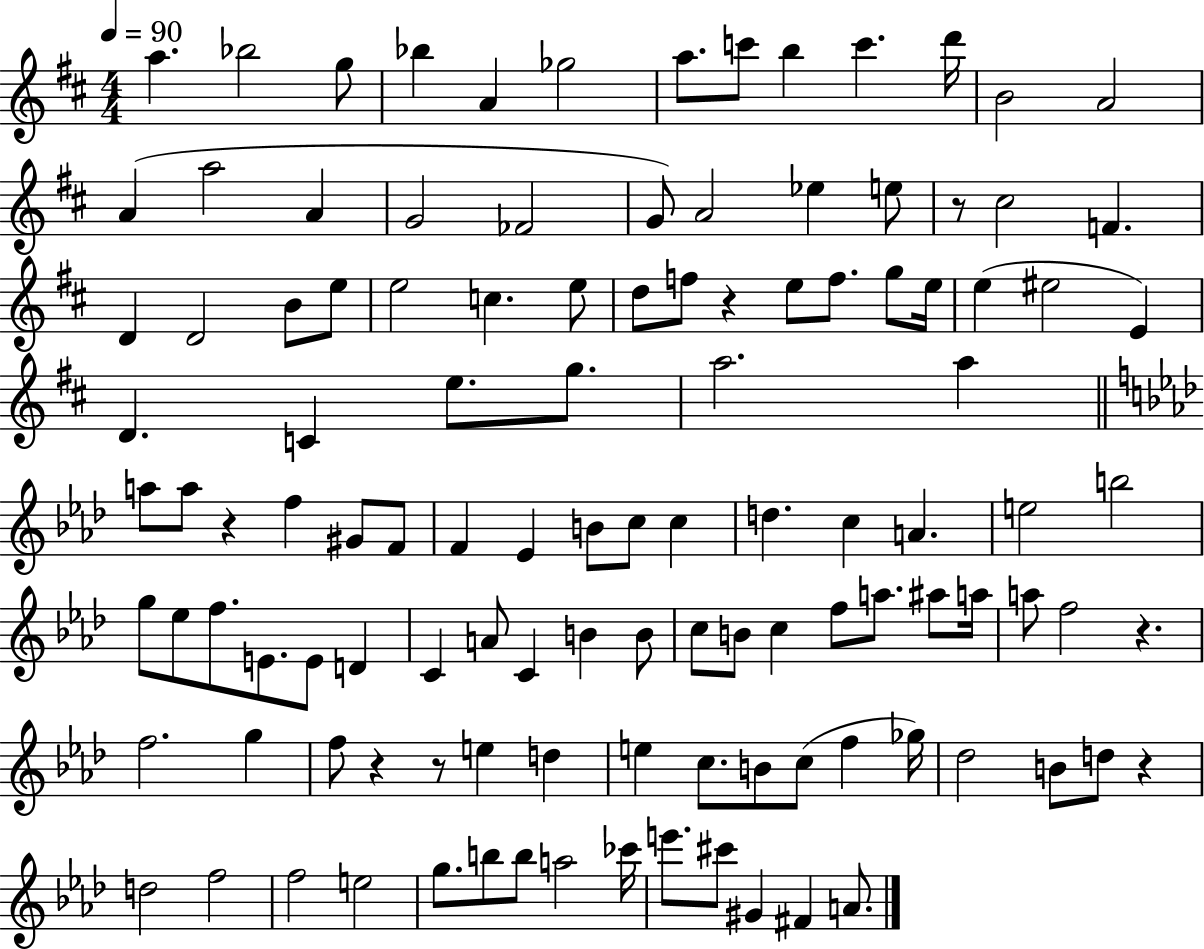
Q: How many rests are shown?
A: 7